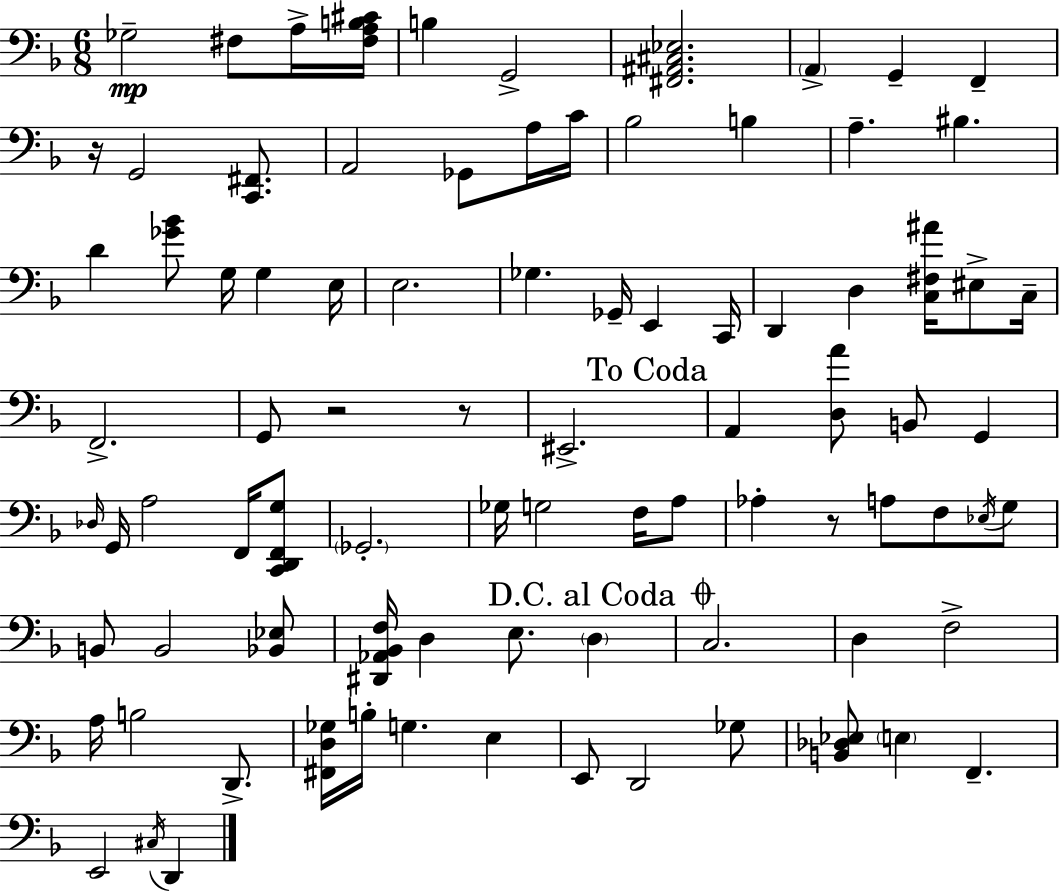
Gb3/h F#3/e A3/s [F#3,A3,B3,C#4]/s B3/q G2/h [F#2,A#2,C#3,Eb3]/h. A2/q G2/q F2/q R/s G2/h [C2,F#2]/e. A2/h Gb2/e A3/s C4/s Bb3/h B3/q A3/q. B#3/q. D4/q [Gb4,Bb4]/e G3/s G3/q E3/s E3/h. Gb3/q. Gb2/s E2/q C2/s D2/q D3/q [C3,F#3,A#4]/s E#3/e C3/s F2/h. G2/e R/h R/e E#2/h. A2/q [D3,A4]/e B2/e G2/q {Db3/s} G2/s A3/h F2/s [C2,D2,F2,G3]/e Gb2/h. Gb3/s G3/h F3/s A3/e Ab3/q R/e A3/e F3/e {Eb3/s} G3/e B2/e B2/h [Bb2,Eb3]/e [D#2,Ab2,Bb2,F3]/s D3/q E3/e. D3/q C3/h. D3/q F3/h A3/s B3/h D2/e. [F#2,D3,Gb3]/s B3/s G3/q. E3/q E2/e D2/h Gb3/e [B2,Db3,Eb3]/e E3/q F2/q. E2/h {C#3/s} D2/q